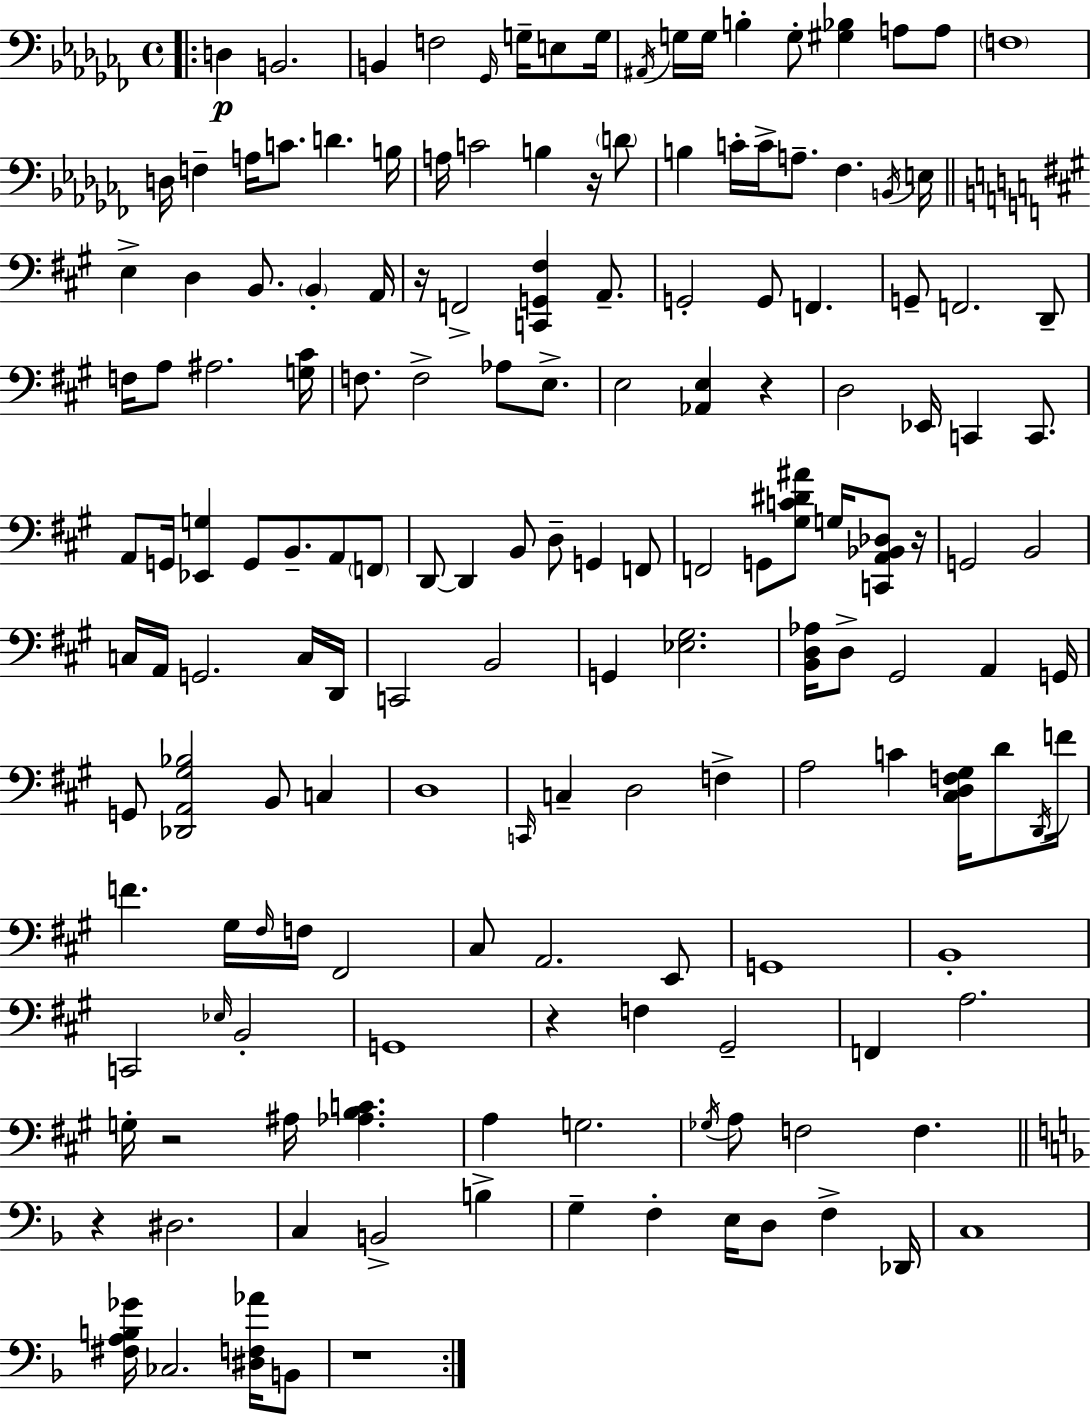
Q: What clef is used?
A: bass